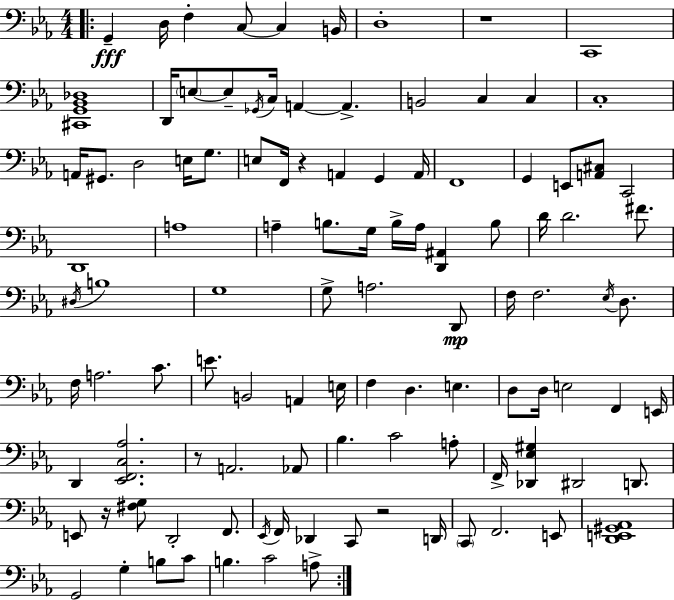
X:1
T:
M:4/4
L:1/8
K:Cm clef=bass
|: !fff!!tenuto!G,,2 D,/2 .F,2 C,- C,2 =B,,/2 | .D,8 | z8 | C,,8 |
[^C,,G,,B,,_D,]8 | D,,/2 =E,- !tenuto!=E, {/_G,,/2} C,/2 =A,,2- !accent!=A,,3 | =B,,4 C,2 C,2 | .C,8 |
=A,,/2 ^G,,3/2 D,4 =E,/2 =G,3/2 | =E, F,,/2 z2 =A,,2 G,,2 =A,,/2 | F,,8 | G,,2 =E,, [=A,,^C,] =C,,4 |
D,,8 | =A,8 | !tenuto!=A,2 =B,3/2 G,/2 !accent!=B,/2 =A,/2 [D,,^A,,]2 =B, | D/2 D6 ^F3/2 |
{/^D,/2} =B,8 | G,8 | !accent!G, =A,6 !mp!D,, | F,/2 F,6 {/E,/2} D,3/2 |
F,/2 =A,6 C3/2 | =E3/2 =B,,4 =A,,2 =E,/2 | F,2 D,3 =E,3 | D, D,/2 =E,4 F,,2 =E,,/2 |
D,,2 [E,,F,,C,A,]6 | z =A,,6 _A,, | B,3 C4 .=A, | !accent!F,,/2 [_D,,E,^G,]2 ^D,,4 =D,,3/2 |
=E,, z/2 [^F,G,] .D,,4 =F,,3/2 | {/E,,/2} F,,/2 _D,,2 C,, z4 =D,,/2 | C,, F,,6 =E,, | [D,,=E,,^G,,A,,]8 |
G,,4 .G,2 =B, C | =B,3 C4 !accent!=A, :|